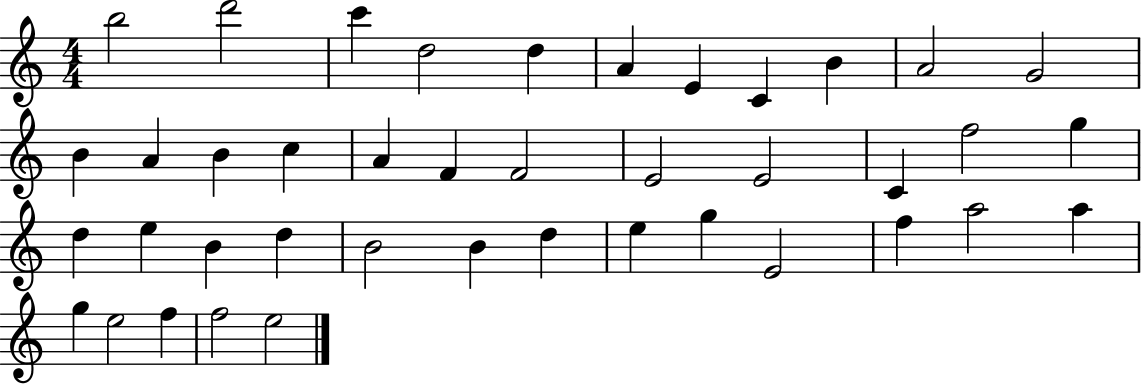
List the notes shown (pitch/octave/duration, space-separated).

B5/h D6/h C6/q D5/h D5/q A4/q E4/q C4/q B4/q A4/h G4/h B4/q A4/q B4/q C5/q A4/q F4/q F4/h E4/h E4/h C4/q F5/h G5/q D5/q E5/q B4/q D5/q B4/h B4/q D5/q E5/q G5/q E4/h F5/q A5/h A5/q G5/q E5/h F5/q F5/h E5/h